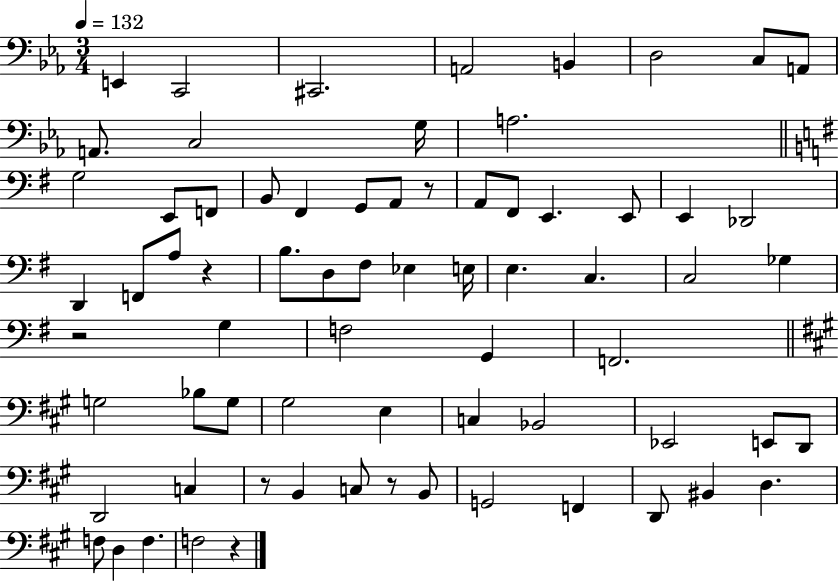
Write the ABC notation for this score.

X:1
T:
M:3/4
L:1/8
Q:1/4=132
K:Eb clef=bass
=E,,2 C,,4 | ^C,,6 | =A,,4 =B,,2 | D,4 C, =A,, |
=A,,3/2 C,4 G,/2 | =A,6 ||
K:G clef=bass
G,4 E,, =F,, | B,, F,,2 G,, A,, z | A,, F,, E,,3 E,, | E,,2 _D,,4 |
D,,2 =F,, A, z2 | B,3/2 D, F, _E,2 =E,/2 | E,3 C,3 | C,4 _G,2 |
z4 G,2 | =F,4 G,,2 | =F,,6 ||
K:A clef=bass
=G,4 _B, =G, | G,4 E,2 | =C,2 _B,,4 | _E,,4 =E,, D,, |
D,,4 =C,2 | z B,,2 =C, z B,, | =G,,4 =F,,2 | D,, ^B,,2 D,3 |
=F, D,2 =F,3 | =F,4 z2 |]